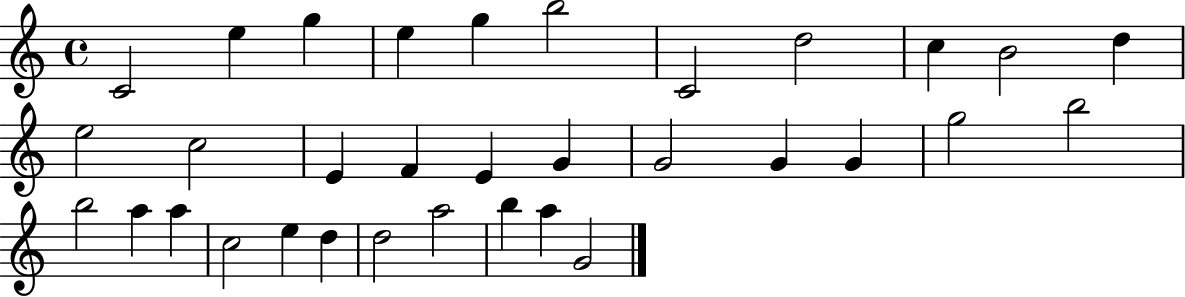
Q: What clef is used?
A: treble